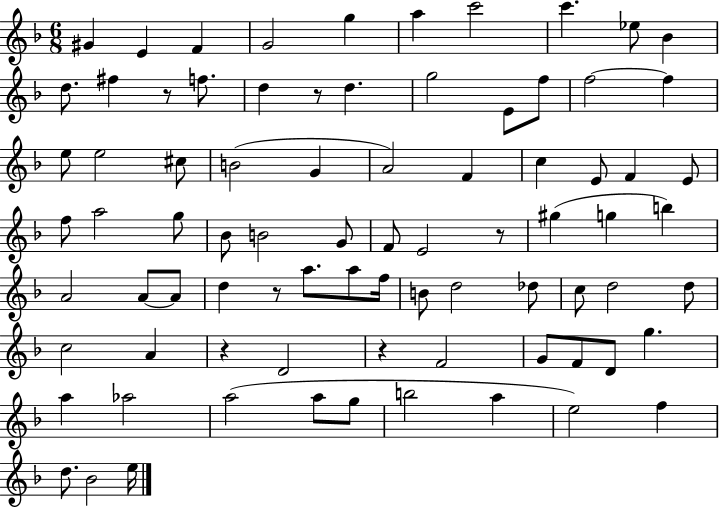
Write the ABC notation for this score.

X:1
T:
M:6/8
L:1/8
K:F
^G2 E2 F2 | G4 g2 | a2 c'4 | c'3 _e B2 |
d3/2 ^f2 z =f3/2 | d2 z d3 | g4 E f | f4- f2 |
e e4 ^c | (=B4 G2 | A4) F2 | c2 E F2 E |
f a4 g | B =B4 G | F E4 z | (^g2 =g2 =b2) |
A4 A- A | d2 z a3/2 a f/2 | =B d4 _d | c d4 d |
c4 A2 | z2 D4 | z2 F4 | G F D g3 |
a2 _a4 | (a4 a g | =b4 a2 | e4) f2 |
d3/2 B4 e/2 |]